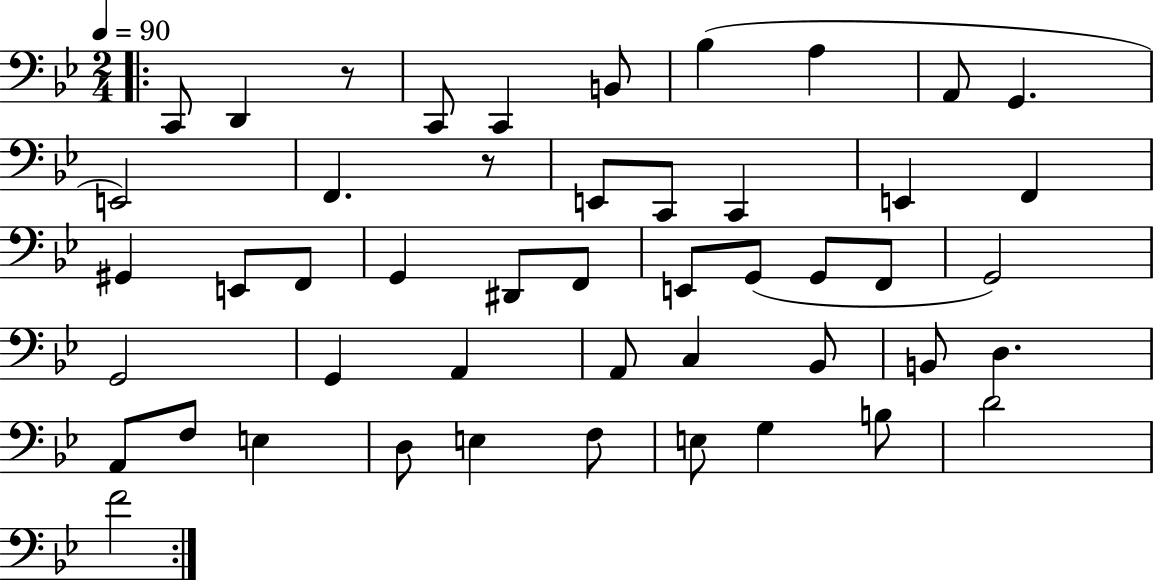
C2/e D2/q R/e C2/e C2/q B2/e Bb3/q A3/q A2/e G2/q. E2/h F2/q. R/e E2/e C2/e C2/q E2/q F2/q G#2/q E2/e F2/e G2/q D#2/e F2/e E2/e G2/e G2/e F2/e G2/h G2/h G2/q A2/q A2/e C3/q Bb2/e B2/e D3/q. A2/e F3/e E3/q D3/e E3/q F3/e E3/e G3/q B3/e D4/h F4/h